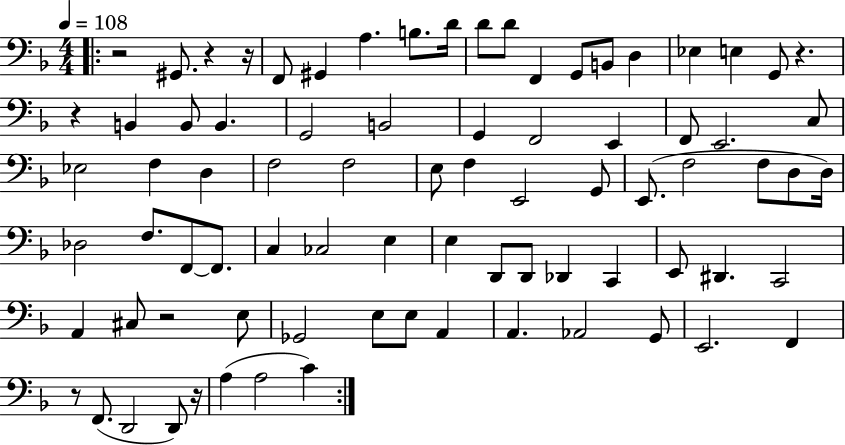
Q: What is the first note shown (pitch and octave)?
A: G#2